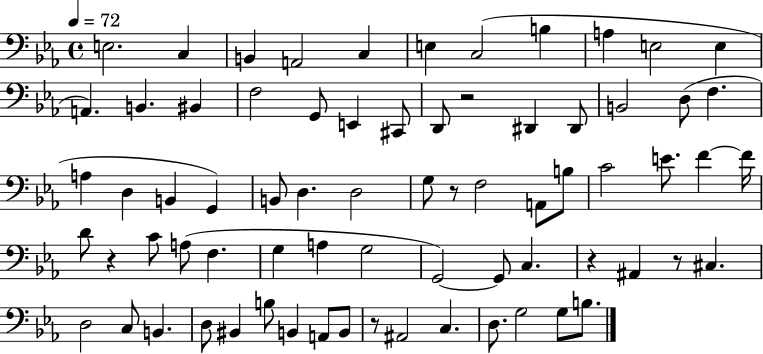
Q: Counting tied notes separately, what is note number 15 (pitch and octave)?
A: F3